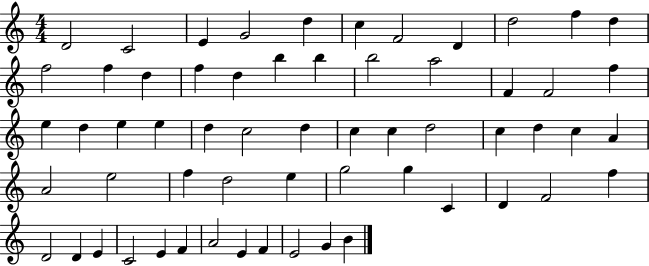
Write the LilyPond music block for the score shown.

{
  \clef treble
  \numericTimeSignature
  \time 4/4
  \key c \major
  d'2 c'2 | e'4 g'2 d''4 | c''4 f'2 d'4 | d''2 f''4 d''4 | \break f''2 f''4 d''4 | f''4 d''4 b''4 b''4 | b''2 a''2 | f'4 f'2 f''4 | \break e''4 d''4 e''4 e''4 | d''4 c''2 d''4 | c''4 c''4 d''2 | c''4 d''4 c''4 a'4 | \break a'2 e''2 | f''4 d''2 e''4 | g''2 g''4 c'4 | d'4 f'2 f''4 | \break d'2 d'4 e'4 | c'2 e'4 f'4 | a'2 e'4 f'4 | e'2 g'4 b'4 | \break \bar "|."
}